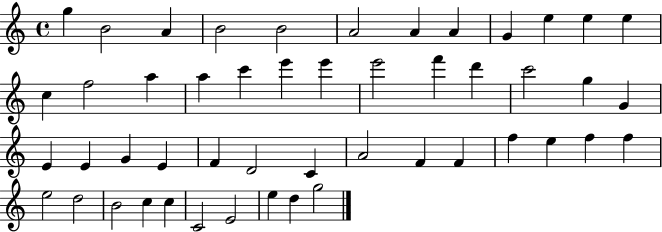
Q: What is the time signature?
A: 4/4